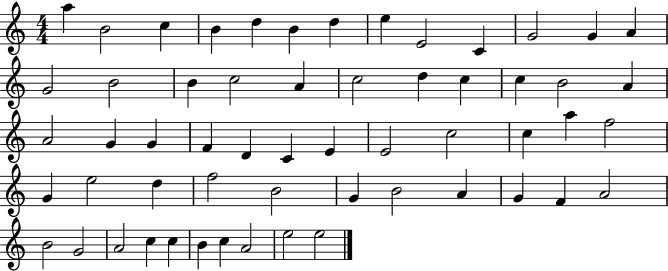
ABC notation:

X:1
T:
M:4/4
L:1/8
K:C
a2 B4 c2 | B2 d2 B2 d2 | e2 E4 C2 | G4 G2 A2 |
G4 B4 | B2 c4 A2 | c4 d2 c2 | c2 B4 A2 |
A4 G2 G2 | F2 D2 C2 E2 | E4 c4 | c2 a2 f4 |
G2 e4 d2 | f4 B4 | G2 B4 A2 | G2 F2 A4 |
B4 G4 | A4 c2 c2 | B2 c2 A4 | e4 e4 |]